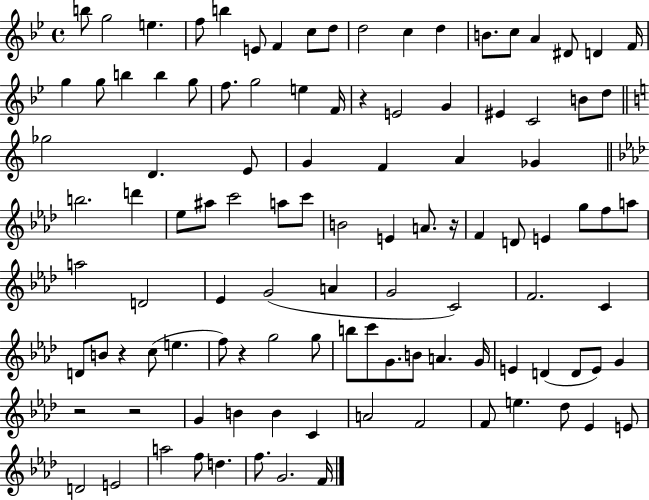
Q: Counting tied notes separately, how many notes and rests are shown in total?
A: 108